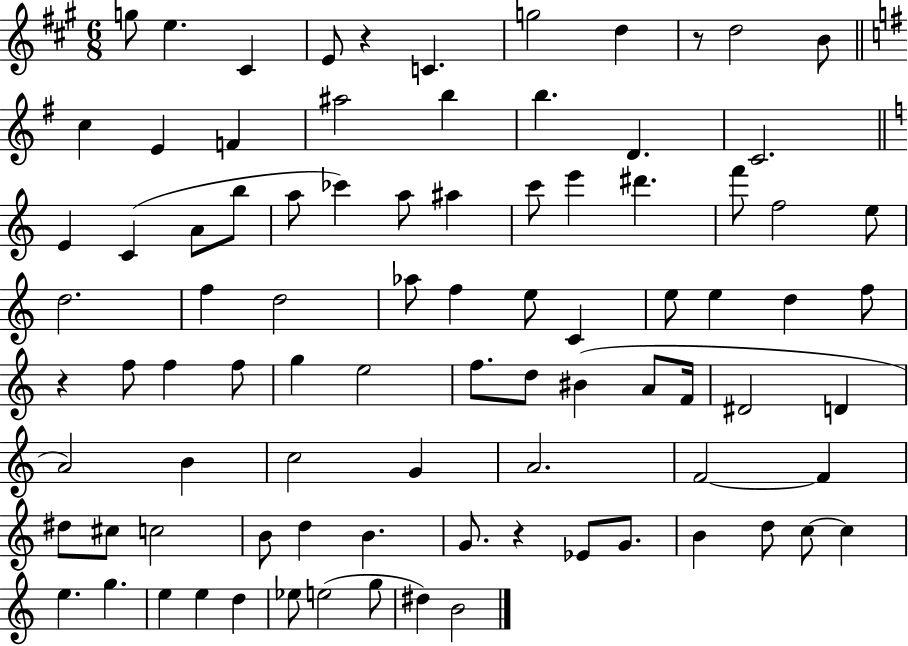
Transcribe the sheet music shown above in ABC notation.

X:1
T:
M:6/8
L:1/8
K:A
=g e3 C2 | E z2 =C3 | =g4 d2 | z d4 B ||
K:Em
c2 E2 =F2 | ^a4 b2 | b3 D3 | C6 ||
K:C
E2 (C2 A b | a _c'2) a ^a2 | c' e'2 ^d'3 | f' f4 e |
d6 | f2 d4 | _a f2 e C2 | e e2 d2 f |
z2 f f2 f | g2 e4 | f3/2 d (^B2 A F/2 | ^D4 =D2 |
A4) B2 | c4 G2 | A6 | F4- F2 |
^d ^c =c4 | B d2 B3 | G3/2 z2 _E G3/2 | B2 d c- c2 |
e3 g3 | e2 e2 d2 | _e (=e4 g | ^d2) B4 |]